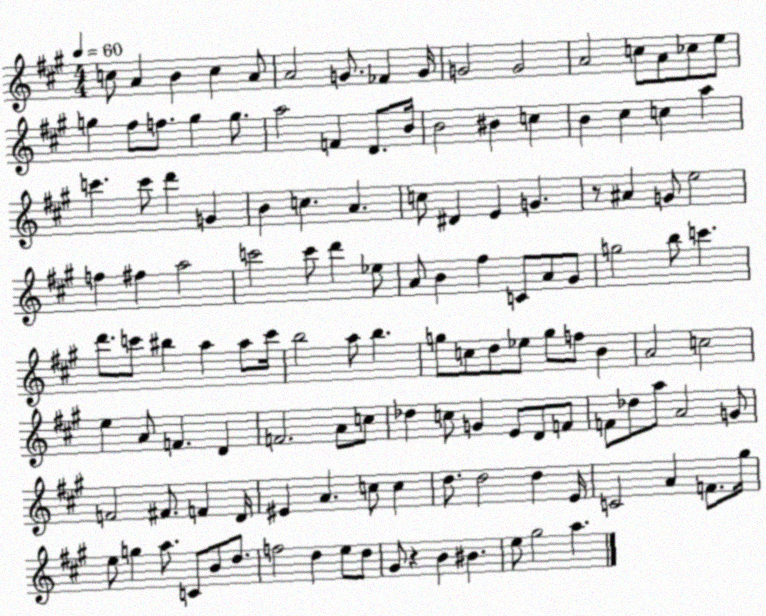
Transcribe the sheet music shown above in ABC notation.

X:1
T:
M:4/4
L:1/8
Q:1/4=60
K:A
=c A2 B2 =c2 A | A4 =G3/2 _F2 =G/2 | =G4 =G4 | A4 =c A _c e |
=g2 f =f3/2 =g2 =g3/2 | a4 =F2 D3/2 B/2 | B4 ^B2 =c2 | B2 c2 =c2 a2 |
=c'3 =c' d'2 =G2 | B2 =c3 A3 | =c ^D2 E2 =G3 | z ^A2 =G e4 |
=f2 ^f2 a4 | =c'4 =c' d'2 _e | A B2 f2 =C A G | =g4 b =c'3 |
d'3/2 =c' ^b2 a2 a =c'/2 | b4 a b3 | =g =c d _e =g =f B2 | A4 =c4 |
e2 A =F3 D2 | =F6 A =c | _d2 =c =G2 E =D =F | =F _d a A4 =G |
=F4 ^F3/2 =F2 D/2 | ^E2 A3 =c =c2 | d3/2 d4 d2 E/2 | =C4 A2 =F3/2 g/2 |
e =g2 a3/2 =C B d3/2 | =f4 d2 e d | G z2 B2 ^B3 | e g4 a3 |]